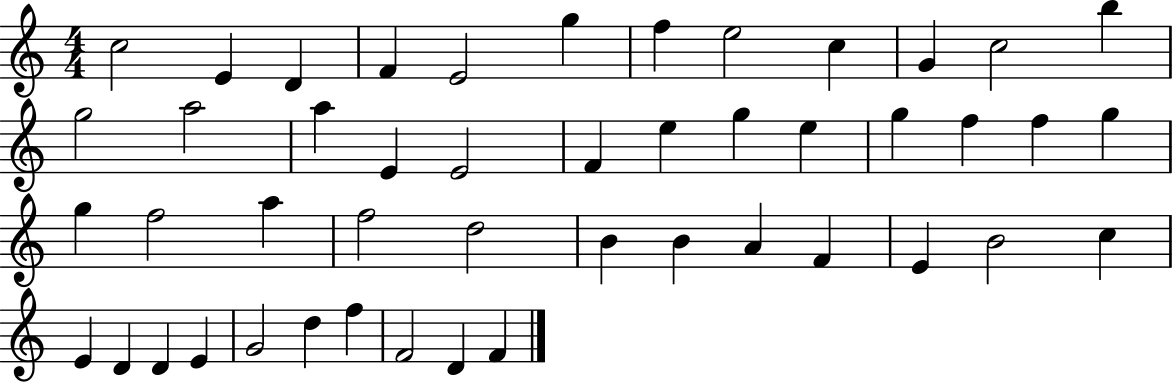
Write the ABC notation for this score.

X:1
T:
M:4/4
L:1/8
K:C
c4 E2 D2 | F2 E4 g2 | f2 e4 c2 | G2 c4 b2 |
g4 a4 | a2 E2 E4 | F2 e2 g2 e2 | g2 f2 f2 g2 |
g2 f4 a2 | f4 d4 | B2 B2 A2 F2 | E2 B4 c2 |
E2 D2 D2 E2 | G4 d2 f2 | F4 D2 F2 |]